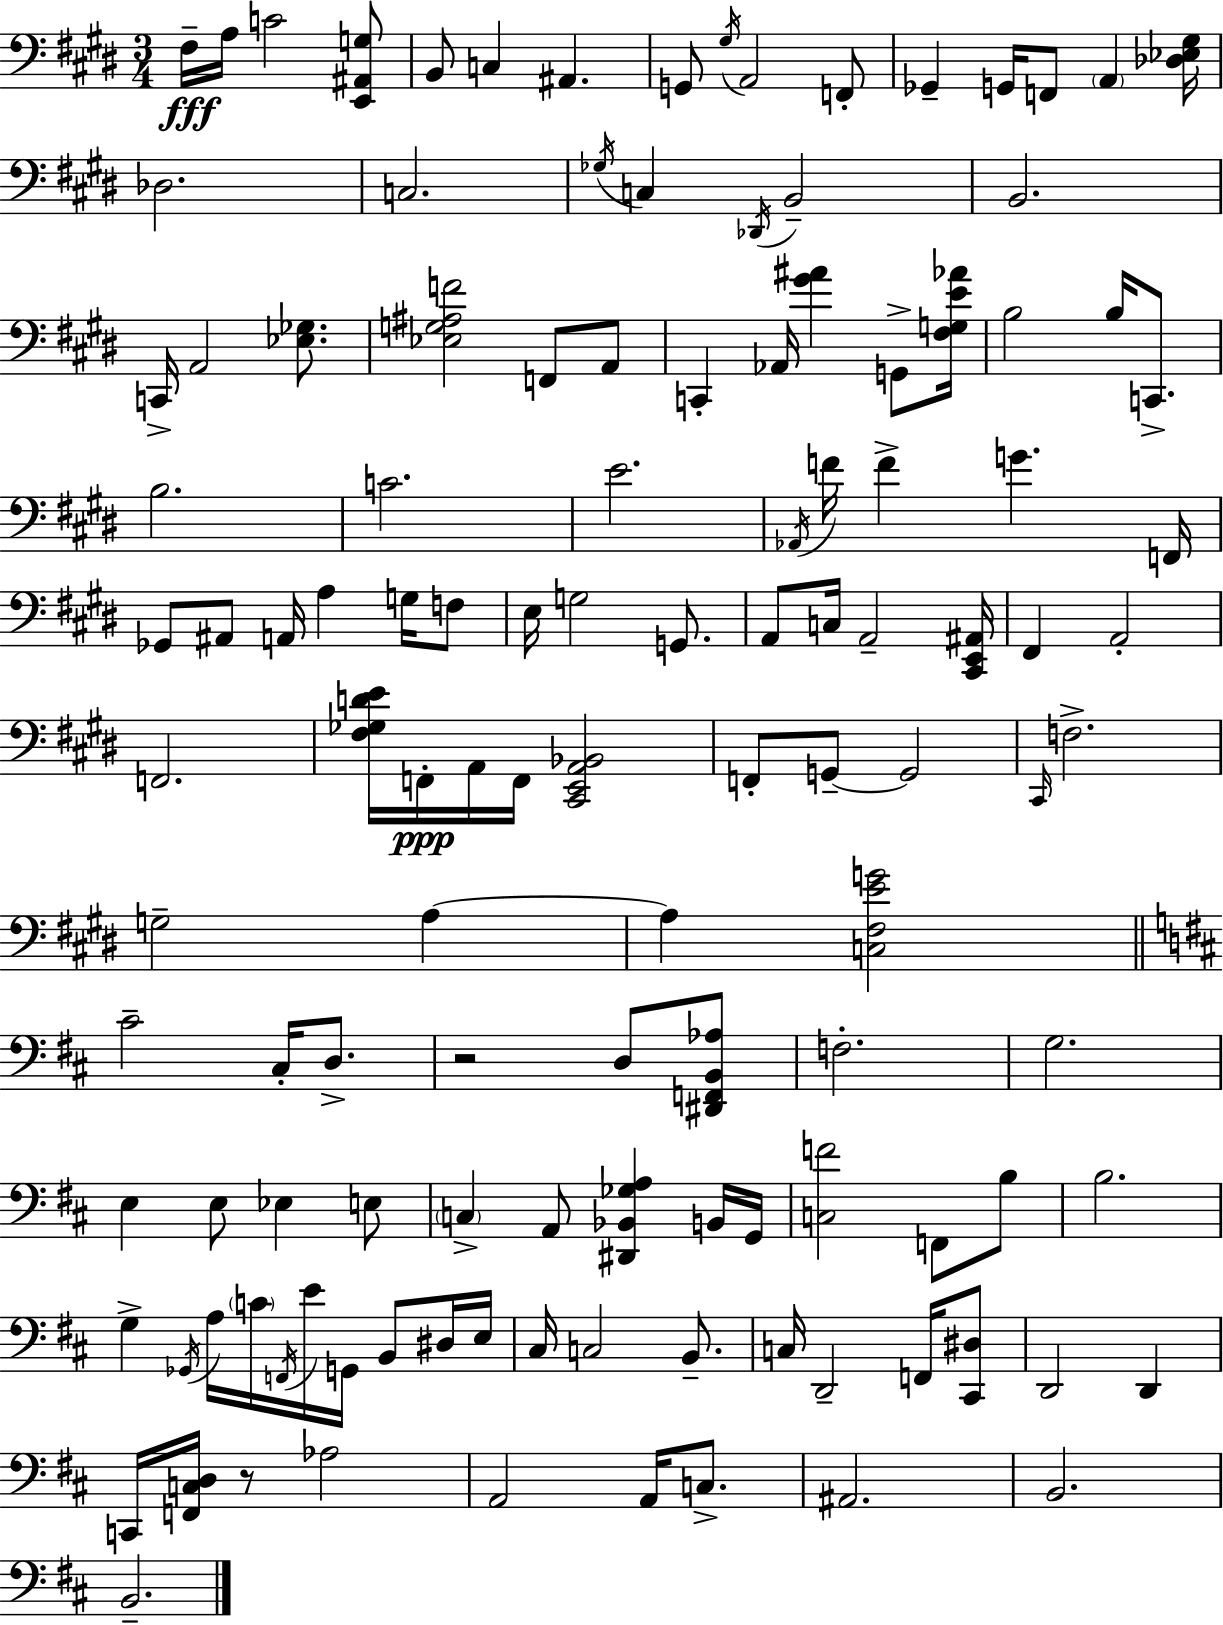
{
  \clef bass
  \numericTimeSignature
  \time 3/4
  \key e \major
  fis16--\fff a16 c'2 <e, ais, g>8 | b,8 c4 ais,4. | g,8 \acciaccatura { gis16 } a,2 f,8-. | ges,4-- g,16 f,8 \parenthesize a,4 <des ees gis>16 | \break des2. | c2. | \acciaccatura { ges16 } c4 \acciaccatura { des,16 } b,2-- | b,2. | \break c,16-> a,2 <ees ges>8. | <ees g ais f'>2 f,8 a,8 | c,4-. aes,16 <gis' ais'>4 g,8-> <fis g e' aes'>16 | b2 b16 c,8.-> | \break b2. | c'2. | e'2. | \acciaccatura { aes,16 } f'16 f'4-> g'4. f,16 | \break ges,8 ais,8 a,16 a4 g16 f8 | e16 g2 g,8. | a,8 c16 a,2-- <cis, e, ais,>16 | fis,4 a,2-. | \break f,2. | <fis ges d' e'>16 f,16-.\ppp a,16 f,16 <cis, e, a, bes,>2 | f,8-. g,8--~ g,2 | \grace { cis,16 } f2.-> | \break g2-- a4~ | a4 <c fis e' g'>2 | \bar "||" \break \key d \major cis'2-- cis16-. d8.-> | r2 d8 <dis, f, b, aes>8 | f2.-. | g2. | \break e4 e8 ees4 e8 | \parenthesize c4-> a,8 <dis, bes, ges a>4 b,16 g,16 | <c f'>2 f,8 b8 | b2. | \break g4-> \acciaccatura { ges,16 } a16 \parenthesize c'16 \acciaccatura { f,16 } e'16 g,16 b,8 dis16 e16 | cis16 c2 b,8.-- | c16 d,2-- f,16 <cis, dis>8 | d,2 d,4 | \break c,16 <f, c d>16 r8 aes2 | a,2 a,16 c8.-> | ais,2. | b,2. | \break b,2.-- | \bar "|."
}